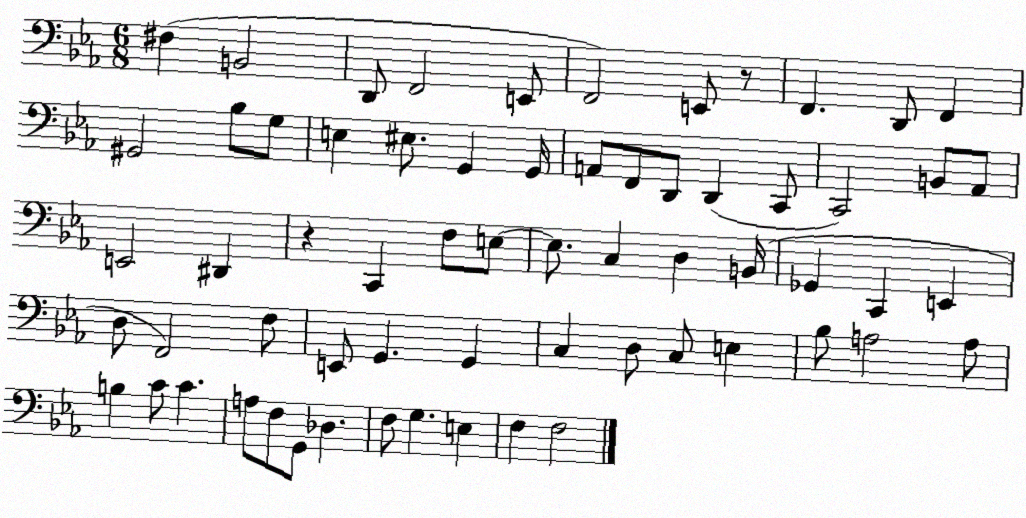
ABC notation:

X:1
T:
M:6/8
L:1/8
K:Eb clef=bass
(^F,2 =B,,4 | D,, F,,4 =E,, | F,,4) =E,, z | F,,3 D,, F,,2 |
^G,,4 B, =G, | =E,2 ^E,3/2 G,,2 G,,/2 | =A,, F,, D,, (D,,2 C,, | C,,4) =B,, A,, |
=E,,4 ^D,,2 | z2 C,,2 F, =E,- | =E,3/2 C,2 D,2 (=B,,/2 | _G,,2 C,,2 =E,,2 |
D, F,,4) F, | =E,, G,,3 G,,2 | C,2 D, C, =E,2 | B, =A,4 =A, |
=B,2 C C3 | =A, F, G,, _D,3 | F, G,3 =E,2 | F,2 F,4 |]